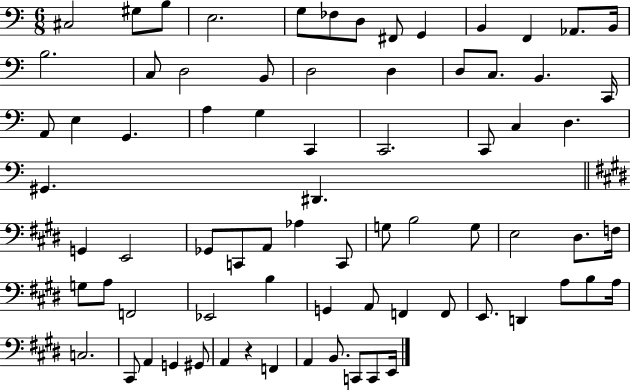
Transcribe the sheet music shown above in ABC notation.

X:1
T:
M:6/8
L:1/8
K:C clef=bass
^C,4 ^G, B, | E,6 | G, _F, D, ^F,, G,,2 | B,,2 F,,2 _A,,3/2 B,,/2 |
B,6 | C, D,4 B,, | D,4 D,2 | D, C,3/2 B,,3 C,,/2 |
A,, E,2 G,,3 | A,2 G,2 C,,2 | C,,6 | C,, C,2 D,3 |
^G,,3 ^D,,3 ||
K:E clef=bass
=G,,2 E,,4 | _G,, =C,, A,, _A,2 =C,, | =G, B,4 =G, | E,4 D,3/2 =F,/2 |
=G, A, =F,,4 | _E,,4 B,2 | =G,,2 A,, =F,,2 =F,, | E,,3/2 =D,,2 A, B, A,/2 |
=C,6 | C,, A,,2 =G,,2 ^G,, | A,,2 z2 =F,,2 | A,,2 B,,3/2 =C,, =C,, E,,/2 |]